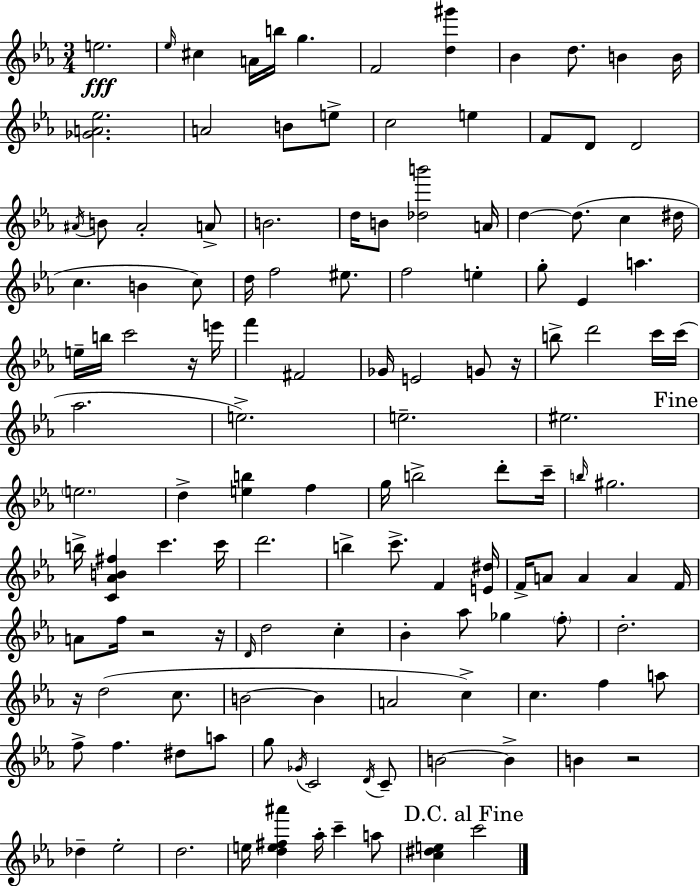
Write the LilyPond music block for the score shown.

{
  \clef treble
  \numericTimeSignature
  \time 3/4
  \key c \minor
  e''2.\fff | \grace { ees''16 } cis''4 a'16 b''16 g''4. | f'2 <d'' gis'''>4 | bes'4 d''8. b'4 b'16 | \break <ges' a' ees''>2. | a'2 b'8 e''8-> | c''2 e''4 | f'8 d'8 d'2 | \break \acciaccatura { ais'16 } b'8 ais'2-. a'8-> | b'2. | d''16 b'8 <des'' b'''>2 a'16 | d''4~ d''8.( c''4 dis''16 | \break c''4. b'4 c''8) | d''16 f''2 eis''8. | f''2 e''4-. | g''8-. ees'4 a''4. | \break e''16-- b''16 c'''2 r16 e'''16 | f'''4 fis'2 | ges'16 e'2 g'8 r16 | b''8-> d'''2 c'''16 c'''16( | \break aes''2. | e''2.->) | e''2.-- | eis''2. | \break \once \override Score.RehearsalMark.break-visibility = #begin-of-line-invisible \once \override Score.RehearsalMark.self-alignment-X = #RIGHT \mark "Fine" \parenthesize e''2. | d''4-> <e'' b''>4 f''4 | g''16 b''2-> d'''8-. c'''16-- | \grace { b''16 } gis''2. | \break b''16-> <c' aes' b' fis''>4 c'''4. c'''16 | d'''2. | b''4-> c'''8.-> f'4 <e' dis''>16 | f'16-> a'8 a'4 a'4 f'16 | \break a'8 f''16 r2 r16 | \grace { d'16 } d''2 c''4-. | bes'4-. aes''8 ges''4 \parenthesize f''8-. | d''2.-. | \break r16 d''2( c''8. | b'2~ b'4 | a'2 c''4->) | c''4. f''4 a''8 | \break f''8-> f''4. dis''8 a''8 | g''8 \acciaccatura { ges'16 } c'2 \acciaccatura { d'16 } c'8-- | b'2~ b'4-> | b'4 r2 | \break des''4-- ees''2-. | d''2. | e''16 <d'' e'' fis'' ais'''>4 aes''16-. c'''4-- a''8 | <c'' dis'' e''>4 c'''2 | \break \once \override Score.RehearsalMark.break-visibility = #begin-of-line-invisible \once \override Score.RehearsalMark.self-alignment-X = #RIGHT \mark "D.C. al Fine" \bar "|."
}